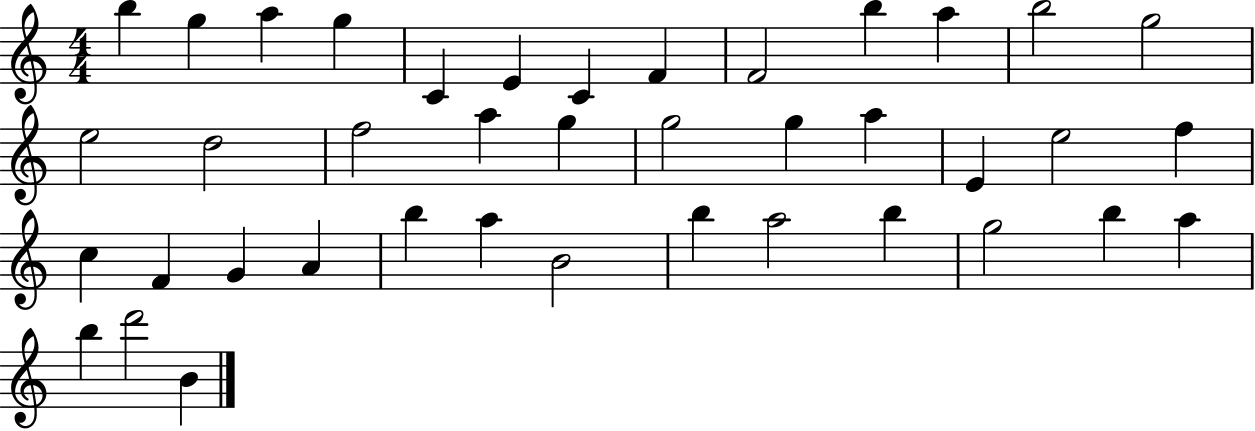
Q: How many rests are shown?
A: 0